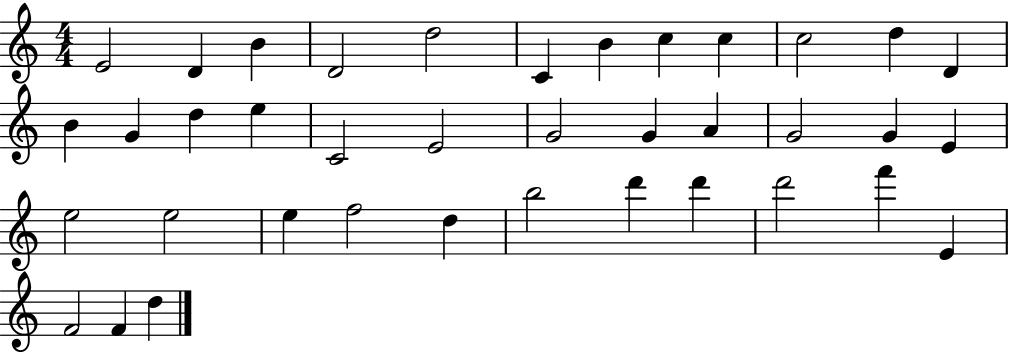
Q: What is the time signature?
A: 4/4